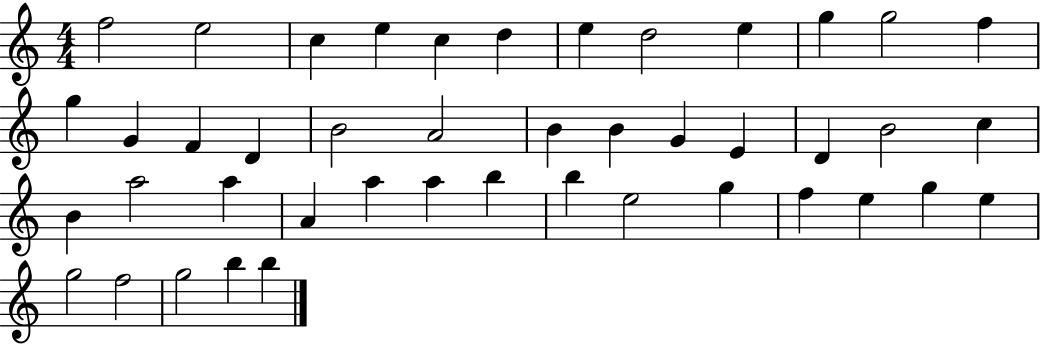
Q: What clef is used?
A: treble